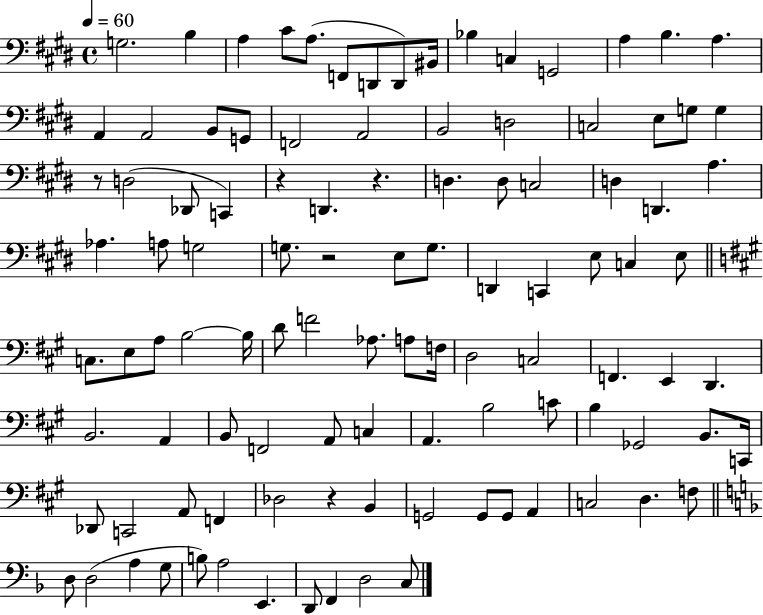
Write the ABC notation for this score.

X:1
T:
M:C
L:1/8
Q:1/4=60
K:E clef=bass
=G,6 B,2 | A,2 C (A,3/2 =F,, =D,, =D,,) ^B,,/2 | _B,2 =C,2 =G,,4 | A,2 B,3 A,3 |
A,,2 A,,4 B,, =G,, | =F,,4 A,,4 | B,,4 =D,4 | =C,4 E, =G, =G,2 |
z (=D,4 _D,, =C,,2) | z2 =D,,3 z3 | =D,3 =D, =C,4 | =D,2 =D,,3 A,3 |
_A,3 =A, =G,4 | =G,3/2 z4 E, =G,3/2 | =D,,2 =C,,2 E, =C,2 E, ||
K:A clef=bass
=C,3/2 E, A, B,4- B,/2 | D =F4 _A,3/2 =A, =F,/2 | D,4 =C,4 | =F,,3 E,,2 D,,3 |
B,,6 A,,2 | B,, =F,,4 A,, =C,2 | A,,3 B,4 =C | B,2 _G,,4 B,,3/2 =C,,/2 |
_D,, =C,,4 A,, =F,,2 | _D,4 z2 B,,2 | =G,,4 =G,, =G,, A,,2 | =C,4 D,3 =F, ||
K:F clef=bass
D, (D,4 A,2 G, | =B,) A,4 E,,3 | D,, F,,2 D,4 C, |]